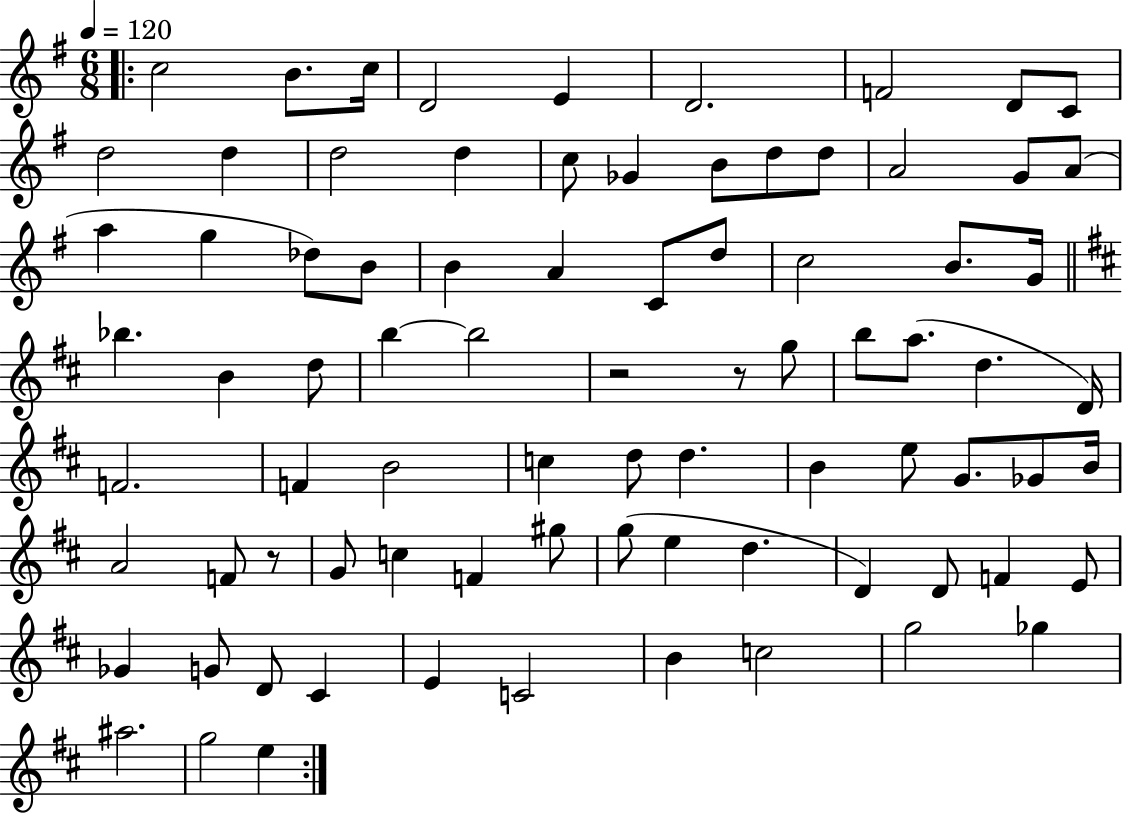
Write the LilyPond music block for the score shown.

{
  \clef treble
  \numericTimeSignature
  \time 6/8
  \key g \major
  \tempo 4 = 120
  \repeat volta 2 { \bar ".|:" c''2 b'8. c''16 | d'2 e'4 | d'2. | f'2 d'8 c'8 | \break d''2 d''4 | d''2 d''4 | c''8 ges'4 b'8 d''8 d''8 | a'2 g'8 a'8( | \break a''4 g''4 des''8) b'8 | b'4 a'4 c'8 d''8 | c''2 b'8. g'16 | \bar "||" \break \key b \minor bes''4. b'4 d''8 | b''4~ b''2 | r2 r8 g''8 | b''8 a''8.( d''4. d'16) | \break f'2. | f'4 b'2 | c''4 d''8 d''4. | b'4 e''8 g'8. ges'8 b'16 | \break a'2 f'8 r8 | g'8 c''4 f'4 gis''8 | g''8( e''4 d''4. | d'4) d'8 f'4 e'8 | \break ges'4 g'8 d'8 cis'4 | e'4 c'2 | b'4 c''2 | g''2 ges''4 | \break ais''2. | g''2 e''4 | }
}